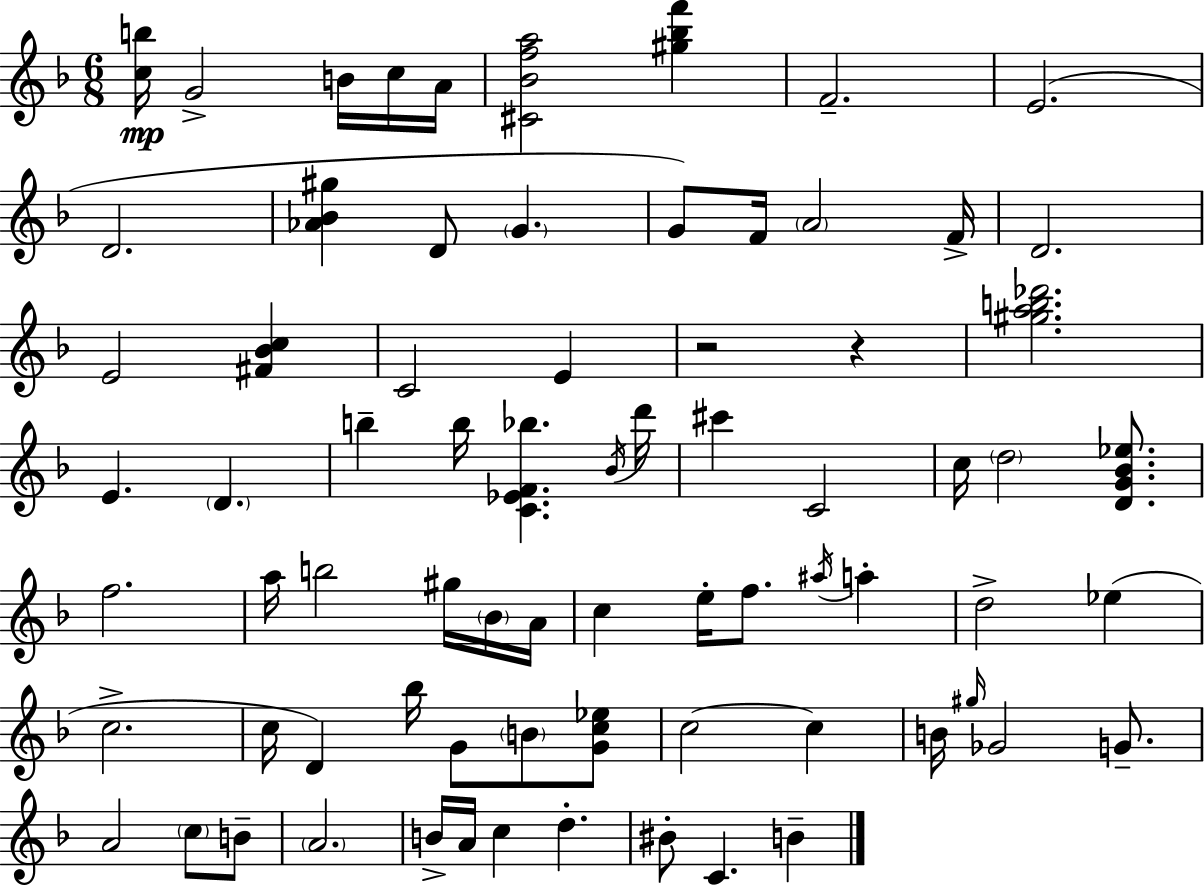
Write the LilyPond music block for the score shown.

{
  \clef treble
  \numericTimeSignature
  \time 6/8
  \key f \major
  <c'' b''>16\mp g'2-> b'16 c''16 a'16 | <cis' bes' f'' a''>2 <gis'' bes'' f'''>4 | f'2.-- | e'2.( | \break d'2. | <aes' bes' gis''>4 d'8 \parenthesize g'4. | g'8) f'16 \parenthesize a'2 f'16-> | d'2. | \break e'2 <fis' bes' c''>4 | c'2 e'4 | r2 r4 | <gis'' a'' b'' des'''>2. | \break e'4. \parenthesize d'4. | b''4-- b''16 <c' ees' f' bes''>4. \acciaccatura { bes'16 } d'''16 | cis'''4 c'2 | c''16 \parenthesize d''2 <d' g' bes' ees''>8. | \break f''2. | a''16 b''2 gis''16 \parenthesize bes'16 a'16 | c''4 e''16-. f''8. \acciaccatura { ais''16 } a''4-. | d''2-> ees''4( | \break c''2.-> | c''16 d'4) bes''16 g'8 \parenthesize b'8 <g' c'' ees''>8 | c''2~ c''4 | b'16 \grace { gis''16 } ges'2 g'8.-- | \break a'2 \parenthesize c''8 b'8-- | \parenthesize a'2. | b'16-> a'16 c''4 d''4.-. | bis'8-. c'4. b'4-- | \break \bar "|."
}